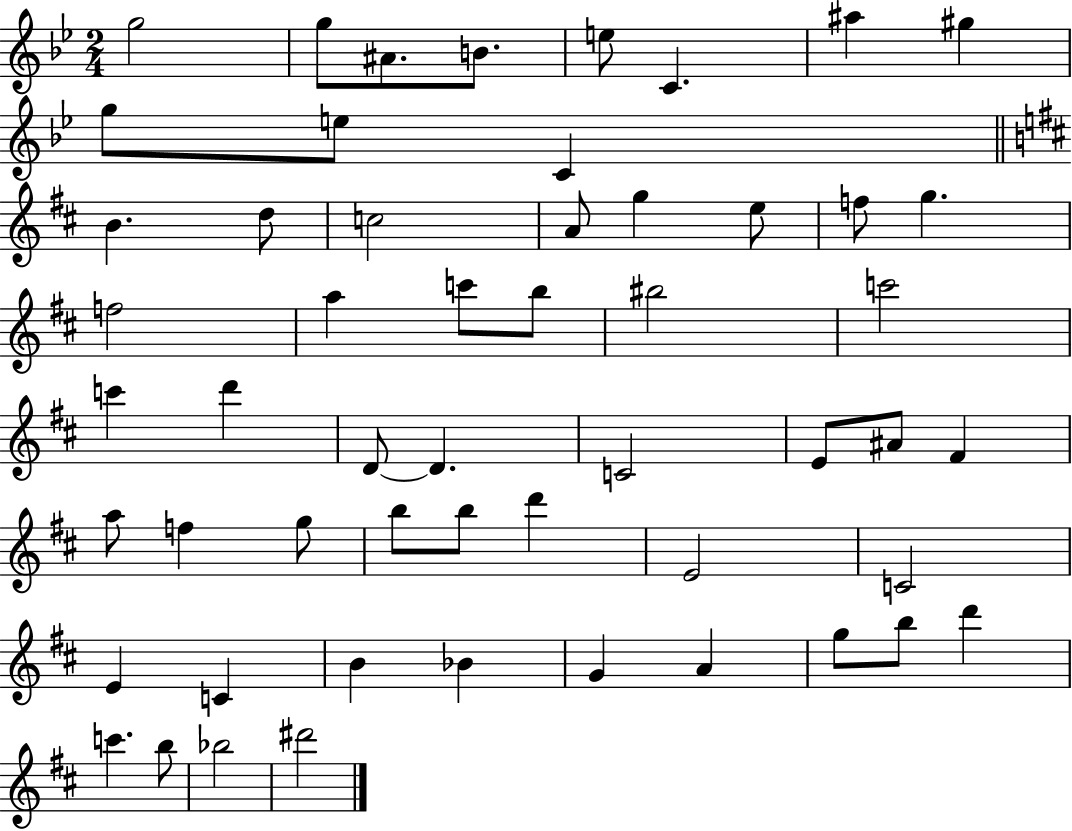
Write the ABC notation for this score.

X:1
T:
M:2/4
L:1/8
K:Bb
g4 | g ^A3/2 =B3/2 | =e C3 | ^a2 ^g2 |
g =e C2 ||
K:D
B3 d | =c4 | A g2 e | =f g3 |
=f4 | a2 =c' b | ^b4 | =c'4 |
=c'2 d'2 | D- D3 | =C4 | E ^A F2 |
a =f2 g | b b d'2 | E4 | =C4 |
E2 =C2 | B2 _B2 | G2 A2 | g b d'2 |
=c'3 b | _b4 | ^d'4 |]